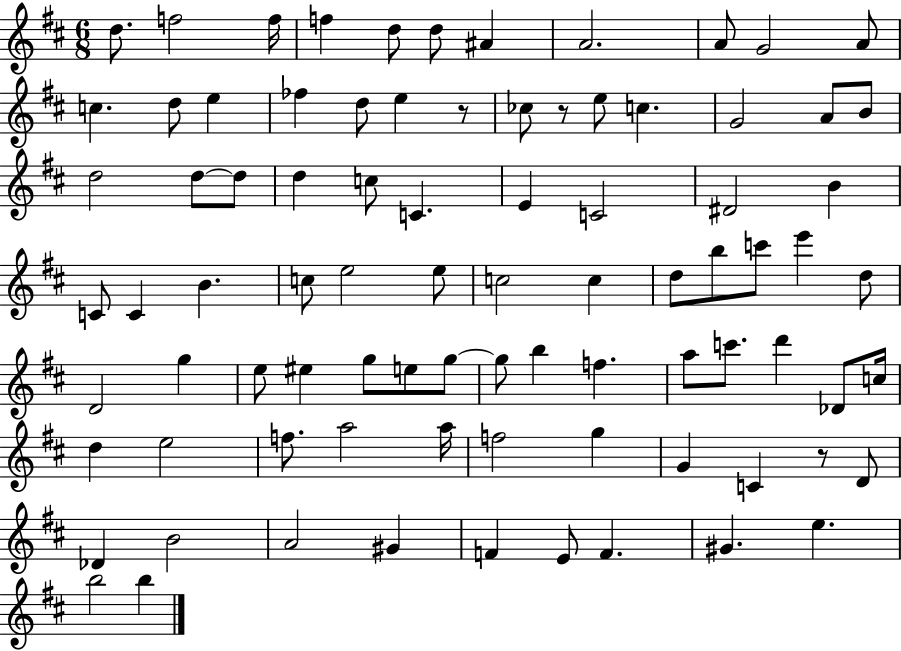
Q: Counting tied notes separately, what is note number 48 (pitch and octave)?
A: G5